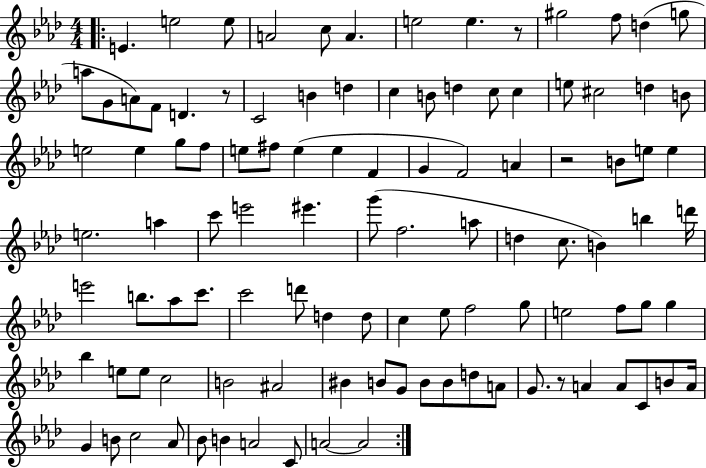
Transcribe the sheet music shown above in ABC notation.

X:1
T:
M:4/4
L:1/8
K:Ab
|: =E3 =e4 =e | =A4 c =A3 | =e4 =e3 z | ^g4 f (=d2 =g |
=a G =A) F =D3 z | C4 =B2 =d2 | c2 =B =d2 c c2 | =e ^c4 =d2 =B |
=e4 =e2 g f | =e ^f (=e2 =e2 =F2 | G2 F4) =A2 | z4 =B =e =e2 |
=e6 =a2 | c' =e'4 ^e'3 | (g' f6 =a | =d2 c3/2 =B2) =b2 =d'/2 |
=e'4 =b3/2 a c'3/2 | c'4 =d' =d2 =d | c2 e f4 g | =e4 f g g2 |
b2 =e =e c4 | =B4 ^A4 | ^B2 =B G =B =B =d =A | G3/2 z =A2 =A C =B =A/2 |
G2 =B c4 A | B =B2 =A4 C | =A4- =A4 :|